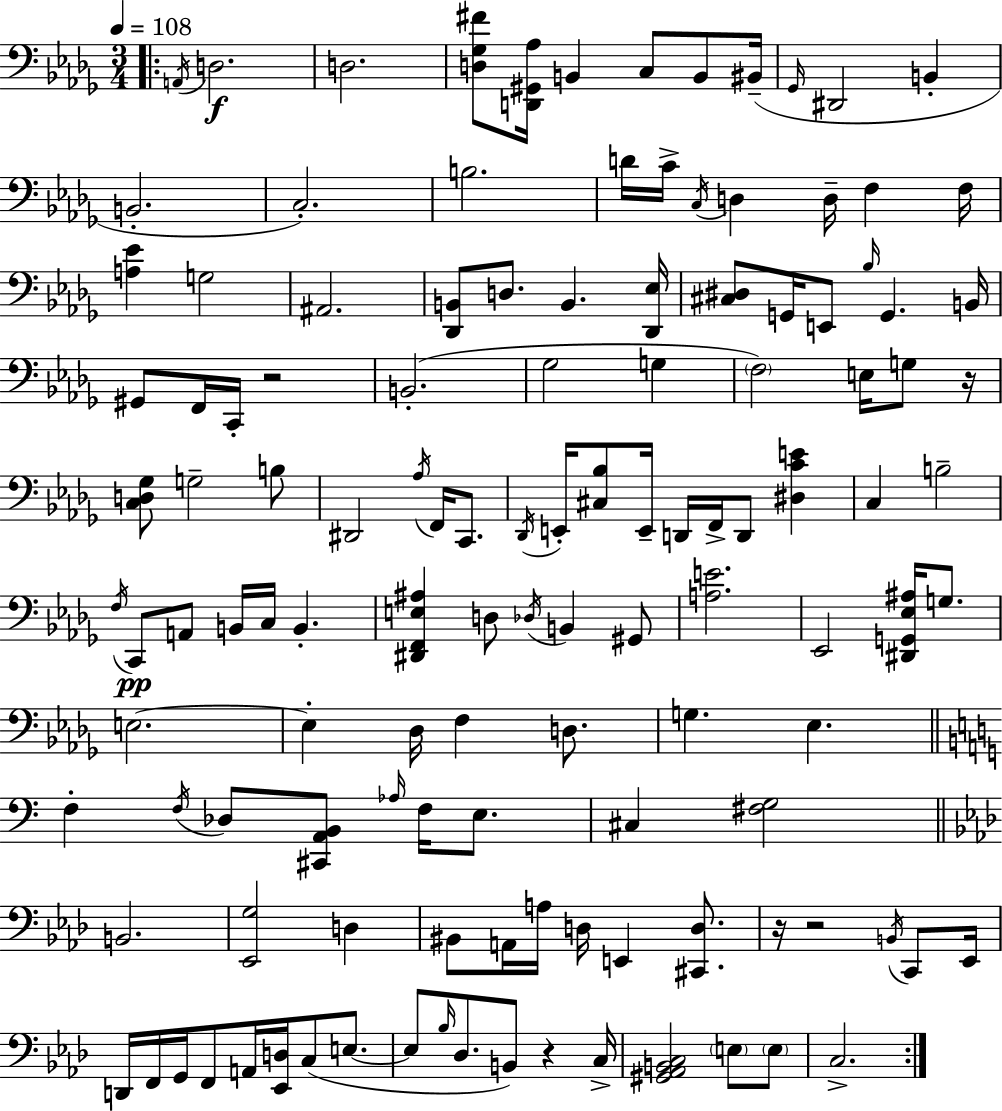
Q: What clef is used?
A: bass